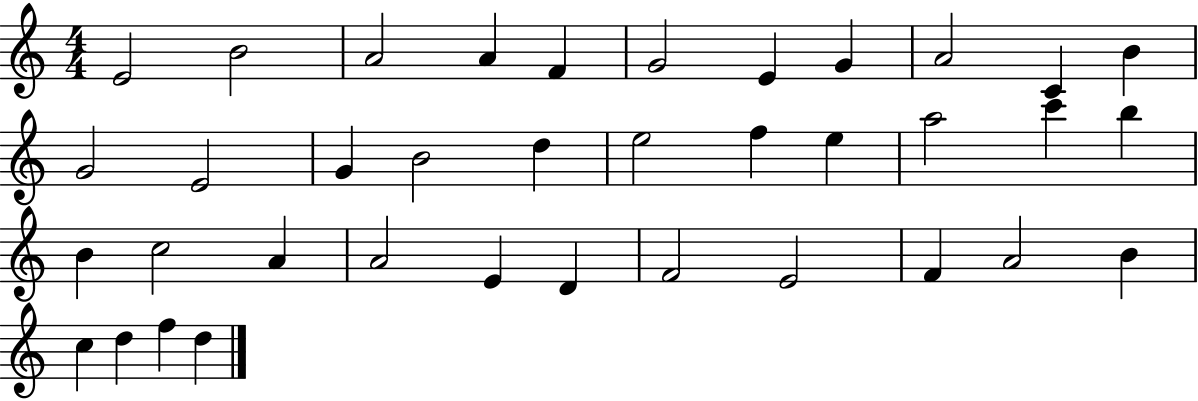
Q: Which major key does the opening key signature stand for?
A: C major